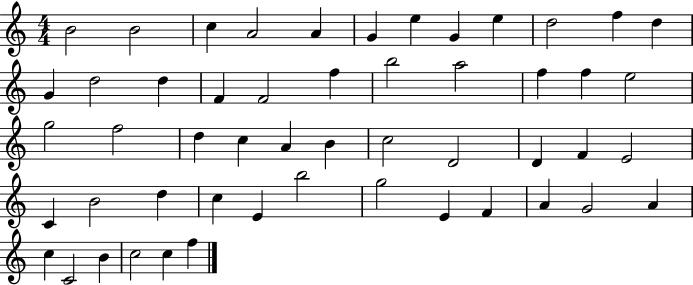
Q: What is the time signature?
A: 4/4